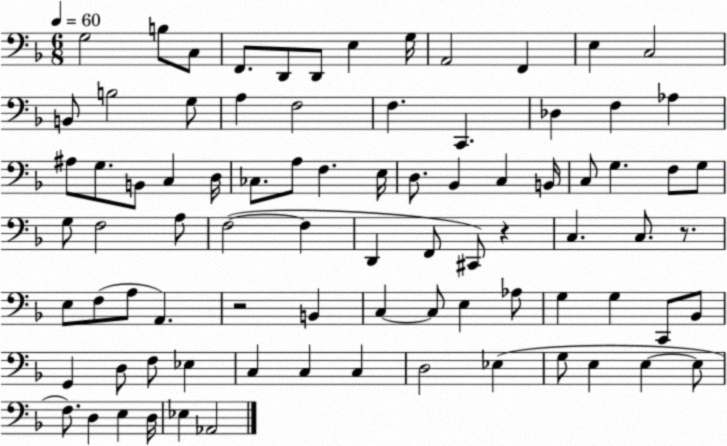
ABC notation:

X:1
T:
M:6/8
L:1/8
Q:1/4=60
K:F clef=bass
G,4 =B, C, | F,,3/2 D,, D,, E,2 G,/2 | A,,4 F,,2 | E,2 C,4 |
=B,, =B,4 G, | A,2 F,4 | F,3 C,,3 | _D,2 F,2 _A,2 |
^A, G,3/2 =B,, C,2 D,/2 | _C,3/2 A, F,3 E,/2 | D,3/2 B,,2 C,2 =B,,/2 | C, G,3 F, G, |
G, F,4 A, | (F,4- F,2 | D,,2 F,, ^C,,) z2 | C,3 C,3/2 z3/2 |
E, (F, A, A,,3) | z4 =B,,2 | C,2- C, E,2 _A, | G,2 G,2 C,, B,, |
G,,2 D, F, _E,2 | C,2 C,2 C,2 | D,4 (_E,2 | G, E,2 E,2- E, |
F,3/2) D,2 E,2 D,/2 | _E,2 _A,,4 |]